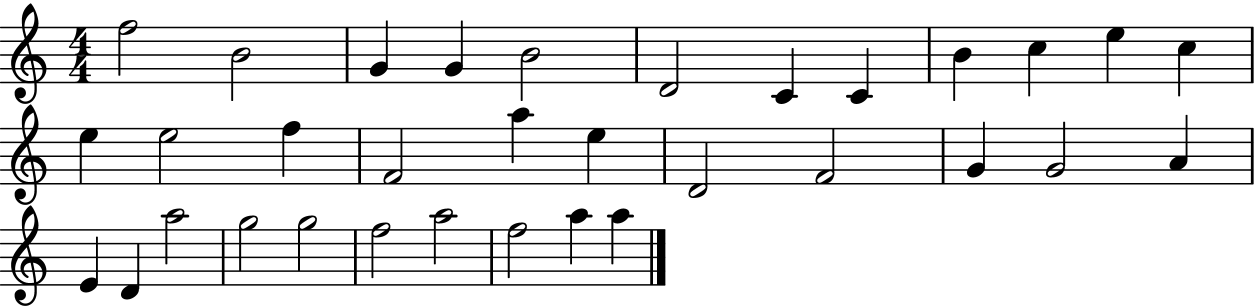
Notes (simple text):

F5/h B4/h G4/q G4/q B4/h D4/h C4/q C4/q B4/q C5/q E5/q C5/q E5/q E5/h F5/q F4/h A5/q E5/q D4/h F4/h G4/q G4/h A4/q E4/q D4/q A5/h G5/h G5/h F5/h A5/h F5/h A5/q A5/q